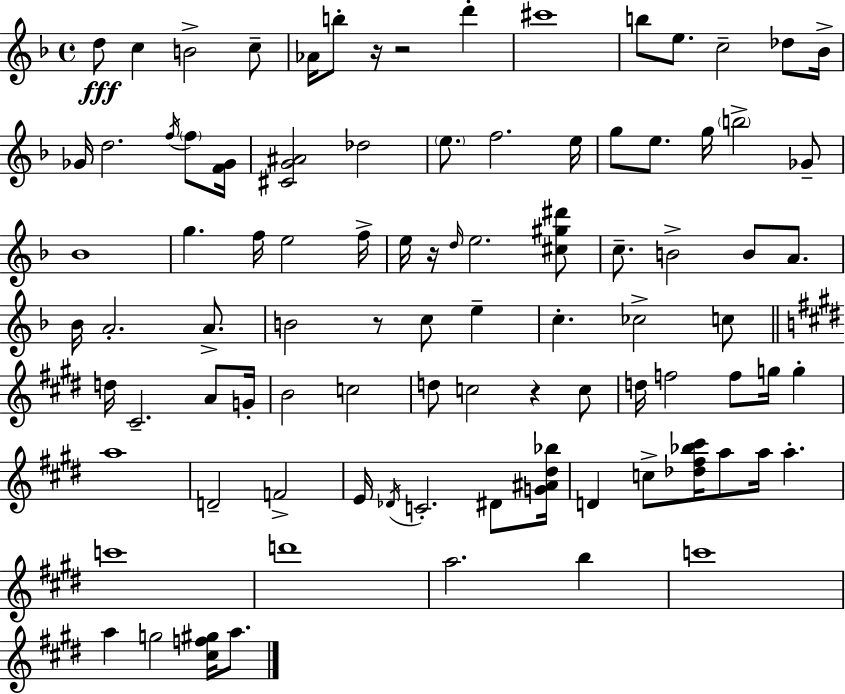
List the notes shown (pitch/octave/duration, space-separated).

D5/e C5/q B4/h C5/e Ab4/s B5/e R/s R/h D6/q C#6/w B5/e E5/e. C5/h Db5/e Bb4/s Gb4/s D5/h. {F5/s} F5/e [F4,Gb4]/s [C#4,G4,A#4]/h Db5/h E5/e. F5/h. E5/s G5/e E5/e. G5/s B5/h Gb4/e Bb4/w G5/q. F5/s E5/h F5/s E5/s R/s {D5/s} E5/h. [C#5,G#5,D#6]/e C5/e. B4/h B4/e A4/e. Bb4/s A4/h. A4/e. B4/h R/e C5/e E5/q C5/q. Cb5/h C5/e D5/s C#4/h. A4/e G4/s B4/h C5/h D5/e C5/h R/q C5/e D5/s F5/h F5/e G5/s G5/q A5/w D4/h F4/h E4/s {Db4/s} C4/h. D#4/e [G4,A#4,D#5,Bb5]/s D4/q C5/e [Db5,F#5,Bb5,C#6]/s A5/e A5/s A5/q. C6/w D6/w A5/h. B5/q C6/w A5/q G5/h [C#5,F5,G#5]/s A5/e.